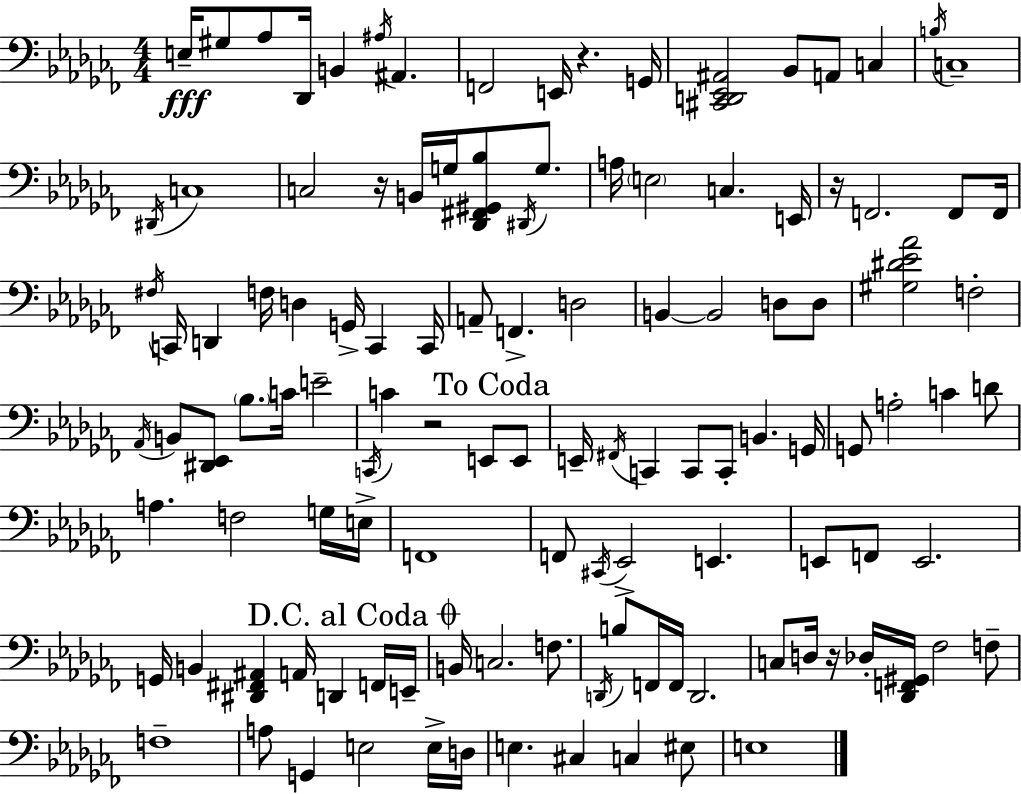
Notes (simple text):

E3/s G#3/e Ab3/e Db2/s B2/q {A#3/s} A#2/q. F2/h E2/s R/q. G2/s [C#2,D2,Eb2,A#2]/h Bb2/e A2/e C3/q {B3/s} C3/w {D#2/s} C3/w C3/h R/s B2/s G3/s [Db2,F#2,G#2,Bb3]/e {D#2/s} G3/e. A3/s E3/h C3/q. E2/s R/s F2/h. F2/e F2/s {F#3/s} C2/s D2/q F3/s D3/q G2/s C2/q C2/s A2/e F2/q. D3/h B2/q B2/h D3/e D3/e [G#3,D#4,Eb4,Ab4]/h F3/h {Ab2/s} B2/e [D#2,Eb2]/e Bb3/e. C4/s E4/h {C2/s} C4/q R/h E2/e E2/e E2/s {F#2/s} C2/q C2/e C2/e B2/q. G2/s G2/e A3/h C4/q D4/e A3/q. F3/h G3/s E3/s F2/w F2/e {C#2/s} Eb2/h E2/q. E2/e F2/e E2/h. G2/s B2/q [D#2,F#2,A#2]/q A2/s D2/q F2/s E2/s B2/s C3/h. F3/e. {D2/s} B3/e F2/s F2/s D2/h. C3/e D3/s R/s Db3/s [Db2,F2,G#2]/s Fb3/h F3/e F3/w A3/e G2/q E3/h E3/s D3/s E3/q. C#3/q C3/q E#3/e E3/w